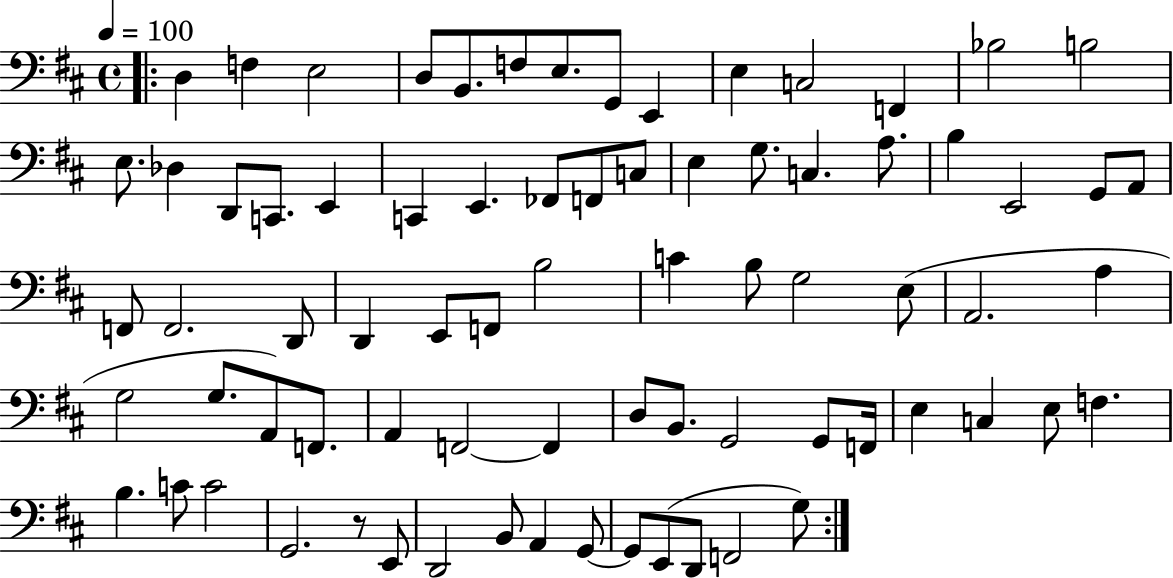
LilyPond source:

{
  \clef bass
  \time 4/4
  \defaultTimeSignature
  \key d \major
  \tempo 4 = 100
  \repeat volta 2 { \bar ".|:" d4 f4 e2 | d8 b,8. f8 e8. g,8 e,4 | e4 c2 f,4 | bes2 b2 | \break e8. des4 d,8 c,8. e,4 | c,4 e,4. fes,8 f,8 c8 | e4 g8. c4. a8. | b4 e,2 g,8 a,8 | \break f,8 f,2. d,8 | d,4 e,8 f,8 b2 | c'4 b8 g2 e8( | a,2. a4 | \break g2 g8. a,8) f,8. | a,4 f,2~ f,4 | d8 b,8. g,2 g,8 f,16 | e4 c4 e8 f4. | \break b4. c'8 c'2 | g,2. r8 e,8 | d,2 b,8 a,4 g,8~ | g,8 e,8( d,8 f,2 g8) | \break }
}